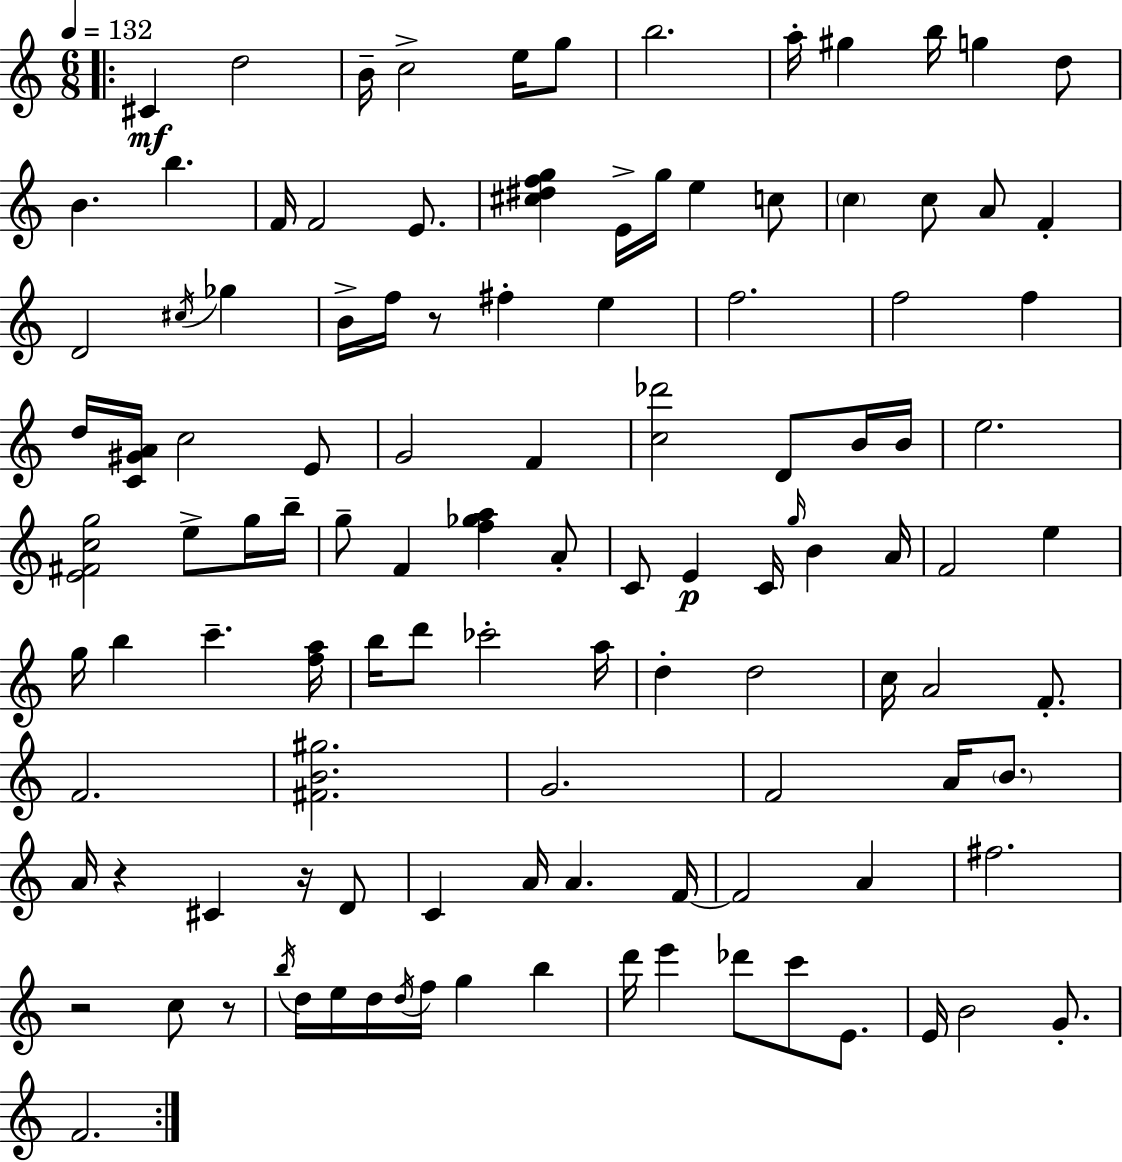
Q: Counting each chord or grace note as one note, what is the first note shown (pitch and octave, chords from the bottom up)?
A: C#4